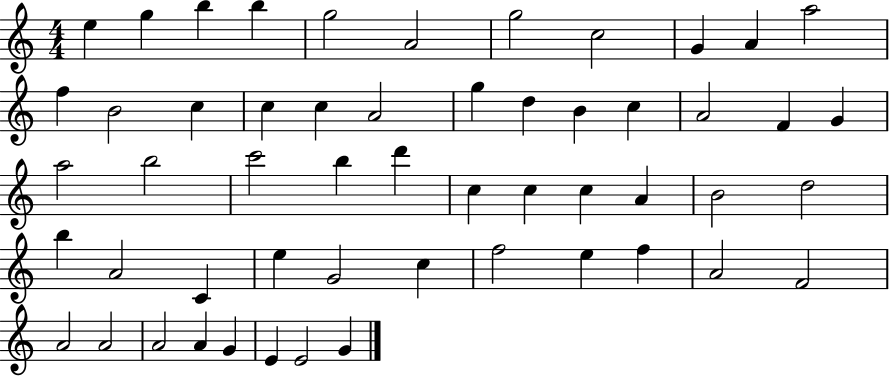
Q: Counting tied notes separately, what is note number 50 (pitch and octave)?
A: A4